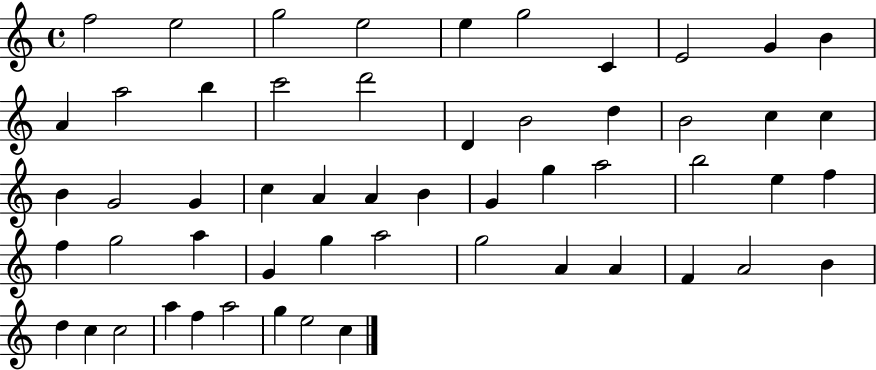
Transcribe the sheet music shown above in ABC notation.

X:1
T:
M:C
L:1/8
K:C
f4 e4 | g4 e4 | e2 g4 C2 | E4 G2 B2 |
A2 a4 b2 | c'4 d'4 | D2 B4 d2 | B4 c2 c2 |
B2 G4 G2 | c2 A2 A2 B2 | G2 g2 a4 | b4 e2 f2 |
f2 g4 a2 | G2 g2 a4 | g4 A2 A2 | F2 A4 B2 |
d2 c2 c4 | a2 f2 a4 | g2 e4 c2 |]